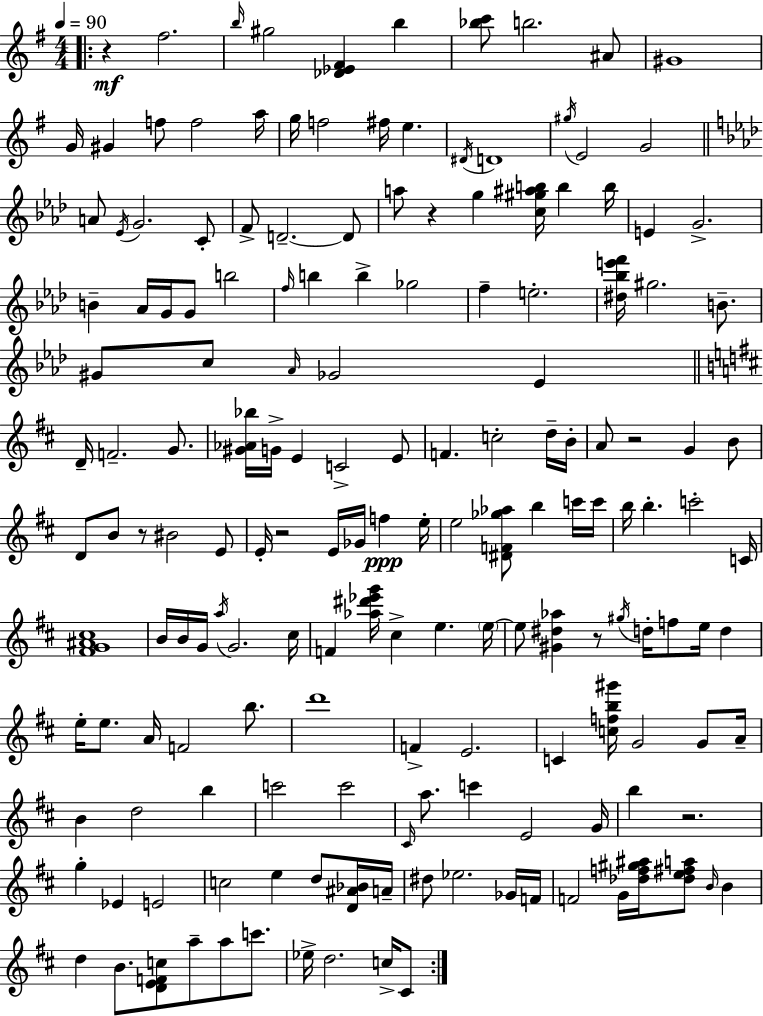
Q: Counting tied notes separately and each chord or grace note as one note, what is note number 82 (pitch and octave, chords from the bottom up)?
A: [D#4,F4,Gb5,Ab5]